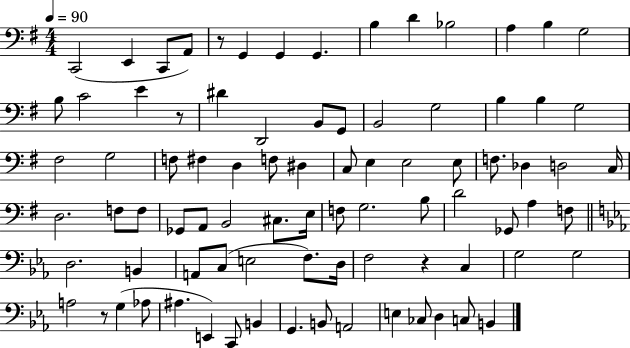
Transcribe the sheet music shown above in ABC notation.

X:1
T:
M:4/4
L:1/8
Q:1/4=90
K:G clef=bass
(C,,4 E,,2 C,, A,,) | z G,,2 G,,2 G,,3 | B,2 D2 _B,4 | A,2 B,2 G,4 |
B, C4 E2 z | ^D2 =D,,4 B,, G,, | B,,4 G,4 | B,2 B,2 G,4 |
F,4 G,4 | =F, ^F,2 D,2 =F, ^D,2 | C, E,2 E,4 E, | =F,3/2 _D,2 =D,4 C,/2 |
D,6 =F, =F, | _G,, A,, B,,4 ^C,3/2 E,/2 | =F, G,6 B, | D4 _G,, A,2 =F, ||
K:Eb clef=bass
D,6 =B,,2 | =A,, (C, =E,4 F,3/2) D,/2 | F,4 z2 C,2 | G,4 G,4 |
=A,4 z (G,2 _A, | ^A,3 =E,,2) C,, =B,,2 | G,,3 =B,, =A,,4 | =E,2 _C, D,2 =C, =B,,2 |]